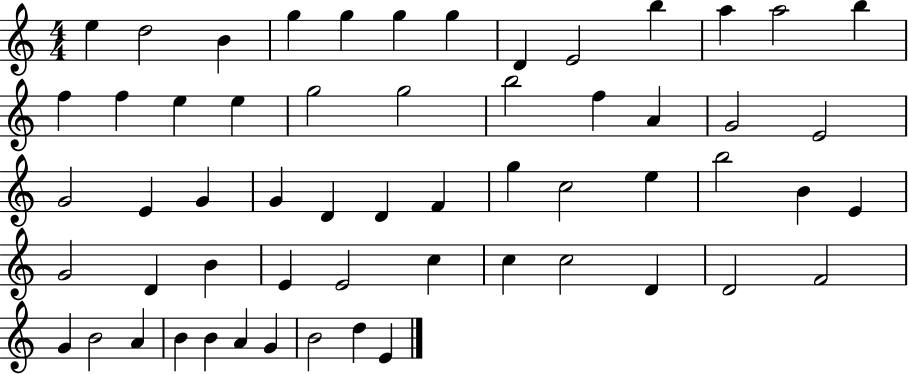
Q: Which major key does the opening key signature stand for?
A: C major